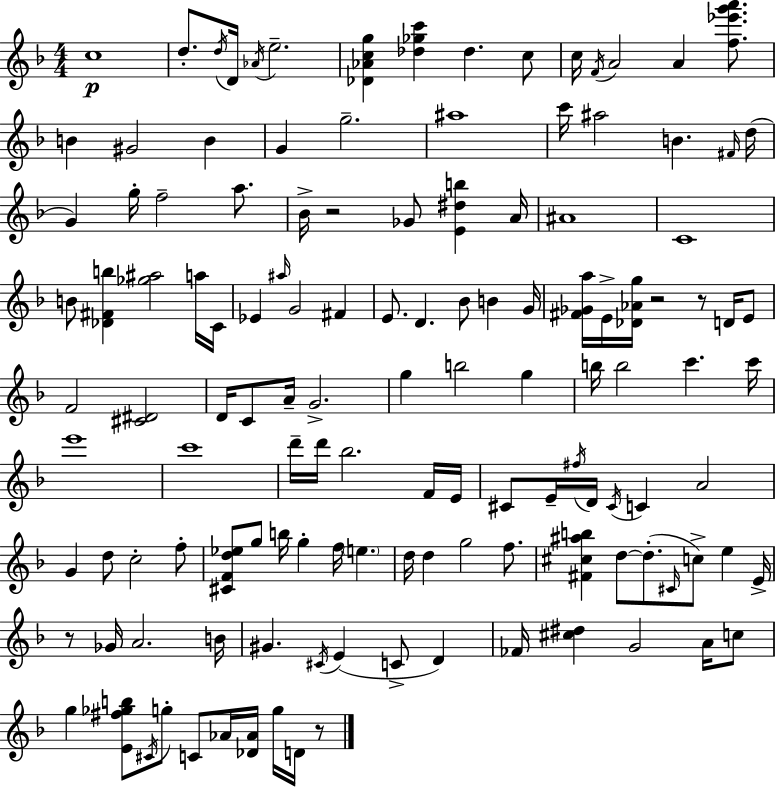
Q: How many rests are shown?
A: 5